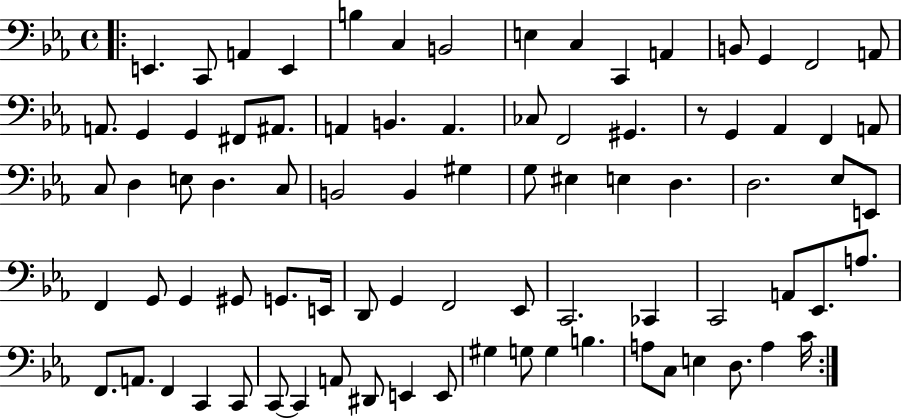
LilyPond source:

{
  \clef bass
  \time 4/4
  \defaultTimeSignature
  \key ees \major
  \repeat volta 2 { \bar ".|:" e,4. c,8 a,4 e,4 | b4 c4 b,2 | e4 c4 c,4 a,4 | b,8 g,4 f,2 a,8 | \break a,8. g,4 g,4 fis,8 ais,8. | a,4 b,4. a,4. | ces8 f,2 gis,4. | r8 g,4 aes,4 f,4 a,8 | \break c8 d4 e8 d4. c8 | b,2 b,4 gis4 | g8 eis4 e4 d4. | d2. ees8 e,8 | \break f,4 g,8 g,4 gis,8 g,8. e,16 | d,8 g,4 f,2 ees,8 | c,2. ces,4 | c,2 a,8 ees,8. a8. | \break f,8. a,8. f,4 c,4 c,8 | c,8~ c,4 a,8 dis,8 e,4 e,8 | gis4 g8 g4 b4. | a8 c8 e4 d8. a4 c'16 | \break }
}